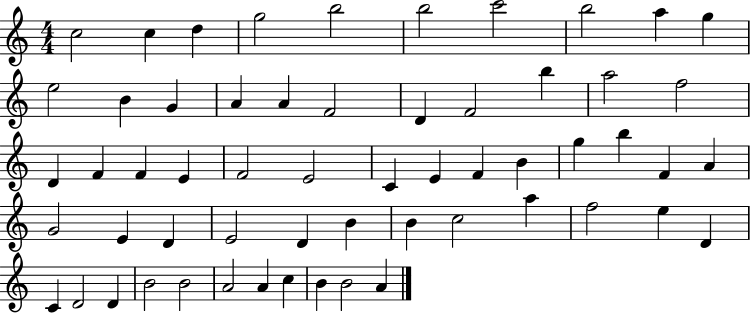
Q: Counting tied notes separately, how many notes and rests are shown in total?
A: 58